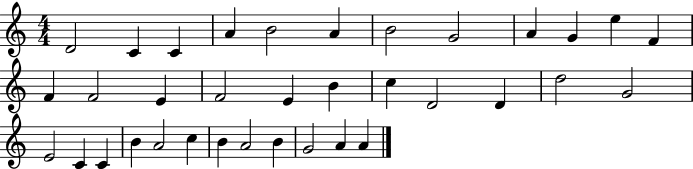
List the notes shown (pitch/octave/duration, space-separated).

D4/h C4/q C4/q A4/q B4/h A4/q B4/h G4/h A4/q G4/q E5/q F4/q F4/q F4/h E4/q F4/h E4/q B4/q C5/q D4/h D4/q D5/h G4/h E4/h C4/q C4/q B4/q A4/h C5/q B4/q A4/h B4/q G4/h A4/q A4/q